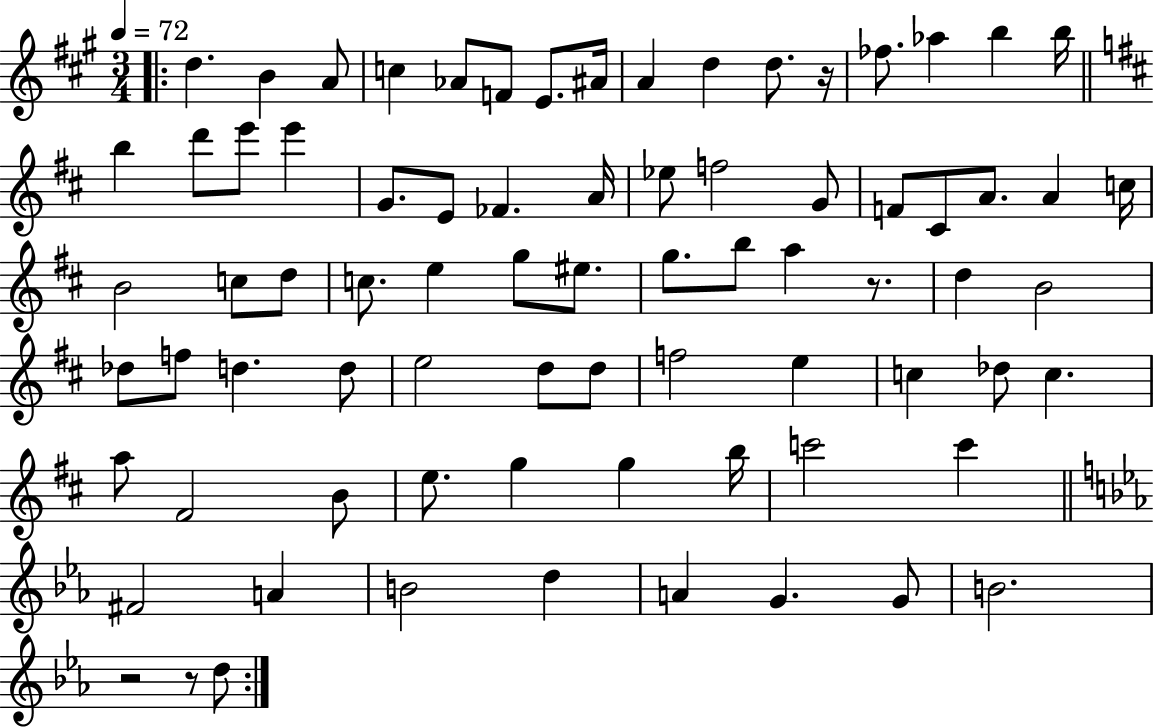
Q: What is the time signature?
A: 3/4